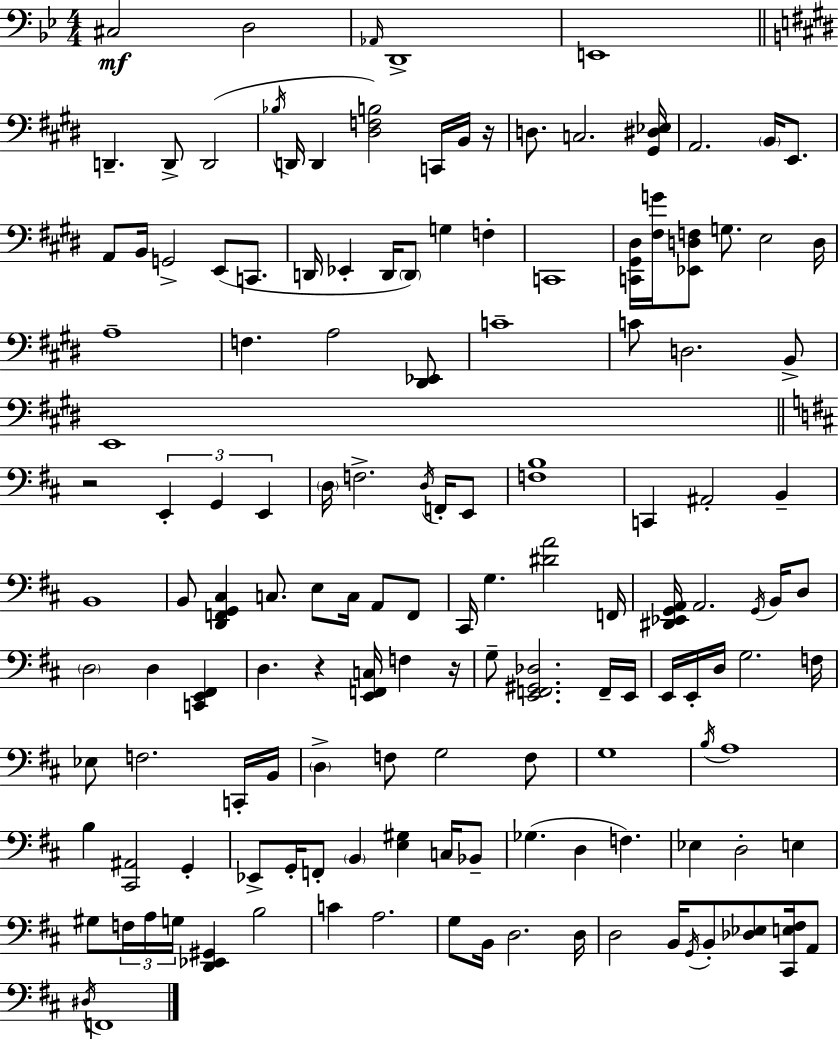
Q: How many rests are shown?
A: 4